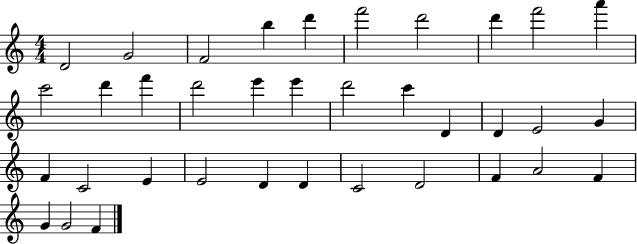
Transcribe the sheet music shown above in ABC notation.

X:1
T:
M:4/4
L:1/8
K:C
D4 G4 | F4 b2 d'2 | f'4 d'4 | d'2 f'4 a'2 |
c'4 d'2 f'2 | d'4 e'2 e'2 | d'4 c'2 D2 | D2 E4 G2 |
F2 C4 E2 | E4 D2 D2 | C4 D4 | F2 A4 F2 |
G2 G4 F2 |]